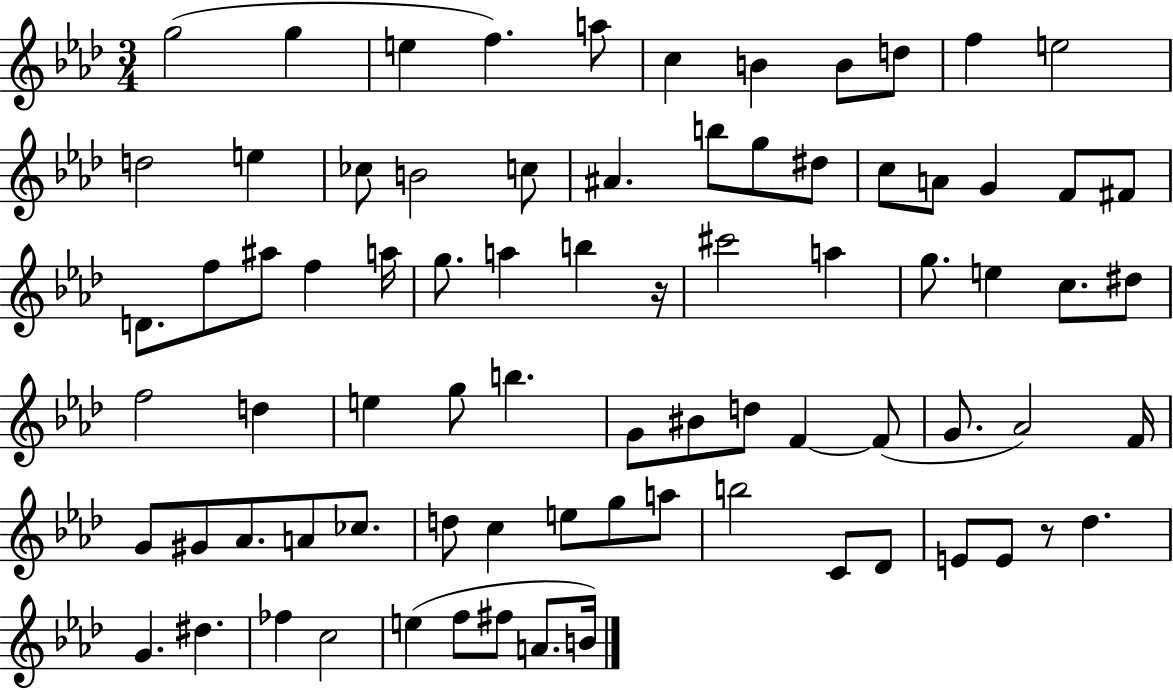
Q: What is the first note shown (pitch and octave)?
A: G5